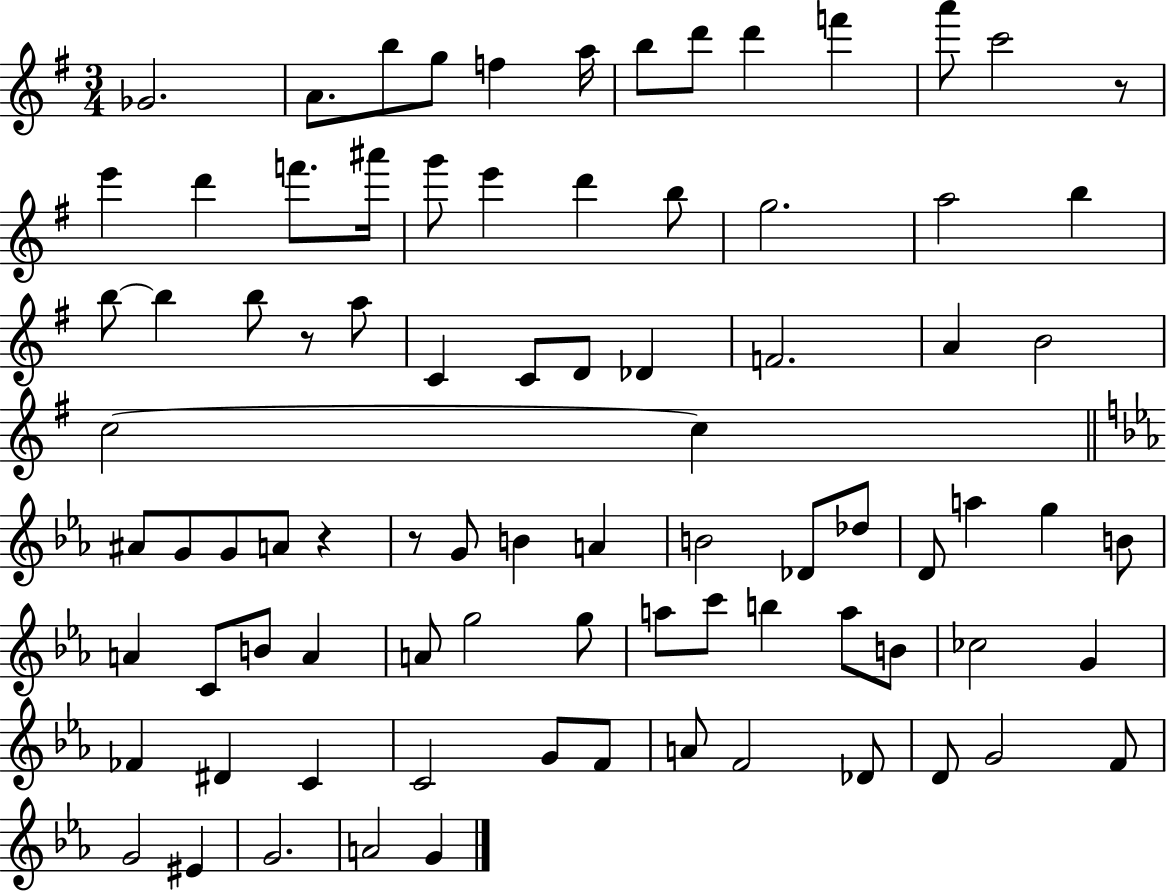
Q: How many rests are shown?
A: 4